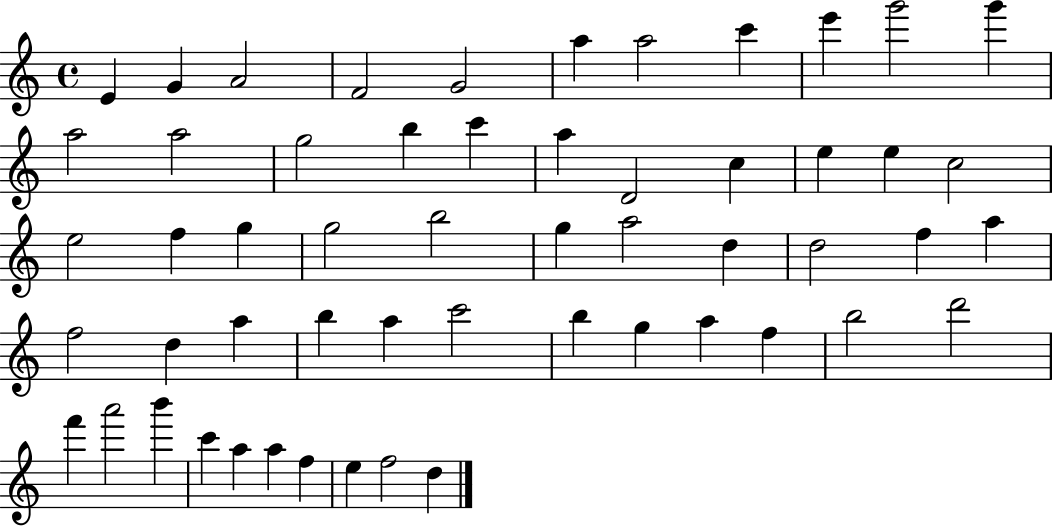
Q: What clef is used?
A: treble